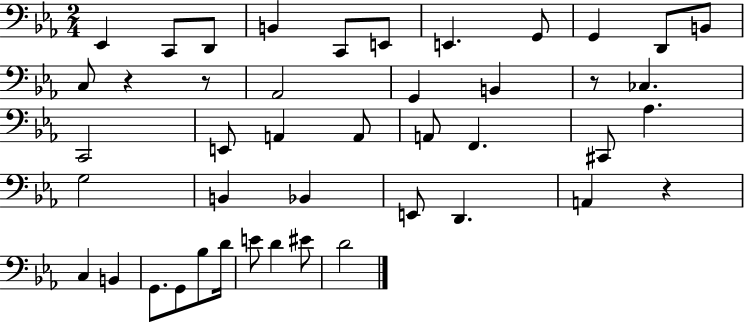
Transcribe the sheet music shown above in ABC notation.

X:1
T:
M:2/4
L:1/8
K:Eb clef=bass
E,,2 C,, D,, | =B,,2 C,, =E,, | =E,,3 G,, | G,,2 D,, =B,, |
C, z2 z | A,,4 | G,,2 =B,,2 | z _C,3 |
C,,4 | =E,, =A,,2 =A,, | =A,, F,,3 | ^C,, A,3 |
G,4 | =B,,2 _B,,2 | =E,, D,,3 | =A,,2 z2 |
C,2 =B,,2 | G,,3/2 G,, B, D/2 | =E D2 ^E | D4 |]